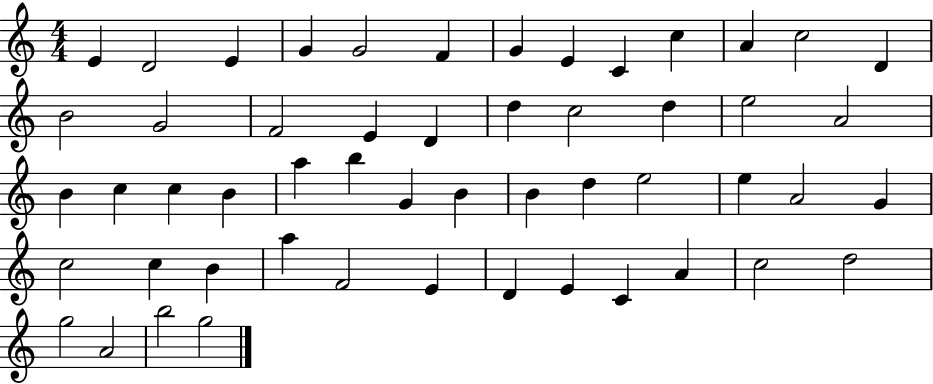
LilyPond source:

{
  \clef treble
  \numericTimeSignature
  \time 4/4
  \key c \major
  e'4 d'2 e'4 | g'4 g'2 f'4 | g'4 e'4 c'4 c''4 | a'4 c''2 d'4 | \break b'2 g'2 | f'2 e'4 d'4 | d''4 c''2 d''4 | e''2 a'2 | \break b'4 c''4 c''4 b'4 | a''4 b''4 g'4 b'4 | b'4 d''4 e''2 | e''4 a'2 g'4 | \break c''2 c''4 b'4 | a''4 f'2 e'4 | d'4 e'4 c'4 a'4 | c''2 d''2 | \break g''2 a'2 | b''2 g''2 | \bar "|."
}